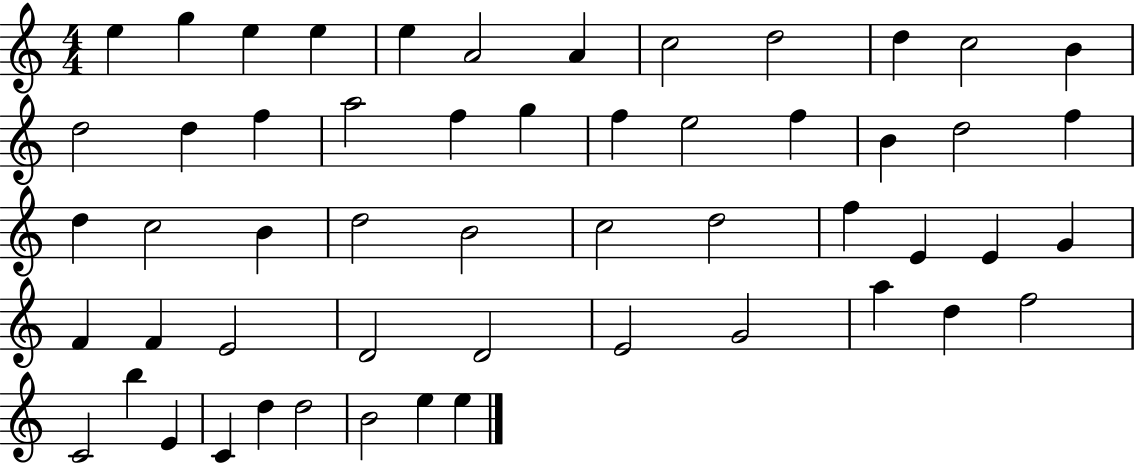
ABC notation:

X:1
T:
M:4/4
L:1/8
K:C
e2 g2 e2 e2 | e2 A4 A2 | c4 d4 | d2 c4 B2 |
d4 d2 f2 | a4 f2 g2 | f2 e4 f2 | B2 d4 f2 |
d2 c4 B2 | d4 B4 | c4 d4 | f2 E2 E2 G2 |
F2 F2 E4 | D4 D4 | E4 G4 | a2 d2 f4 |
C4 b2 E2 | C2 d2 d4 | B4 e2 e2 |]